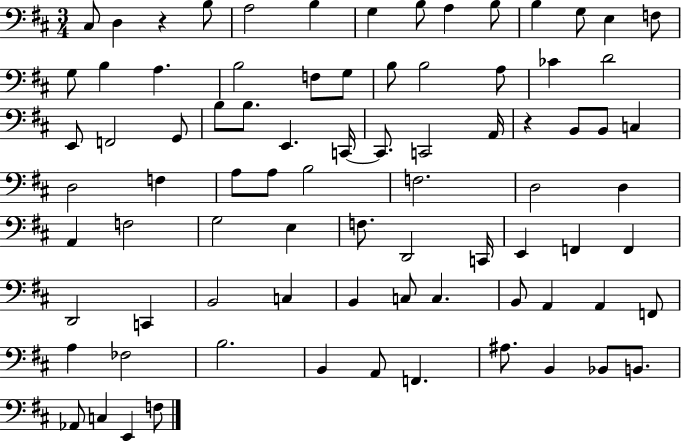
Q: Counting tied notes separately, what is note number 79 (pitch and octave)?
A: E2